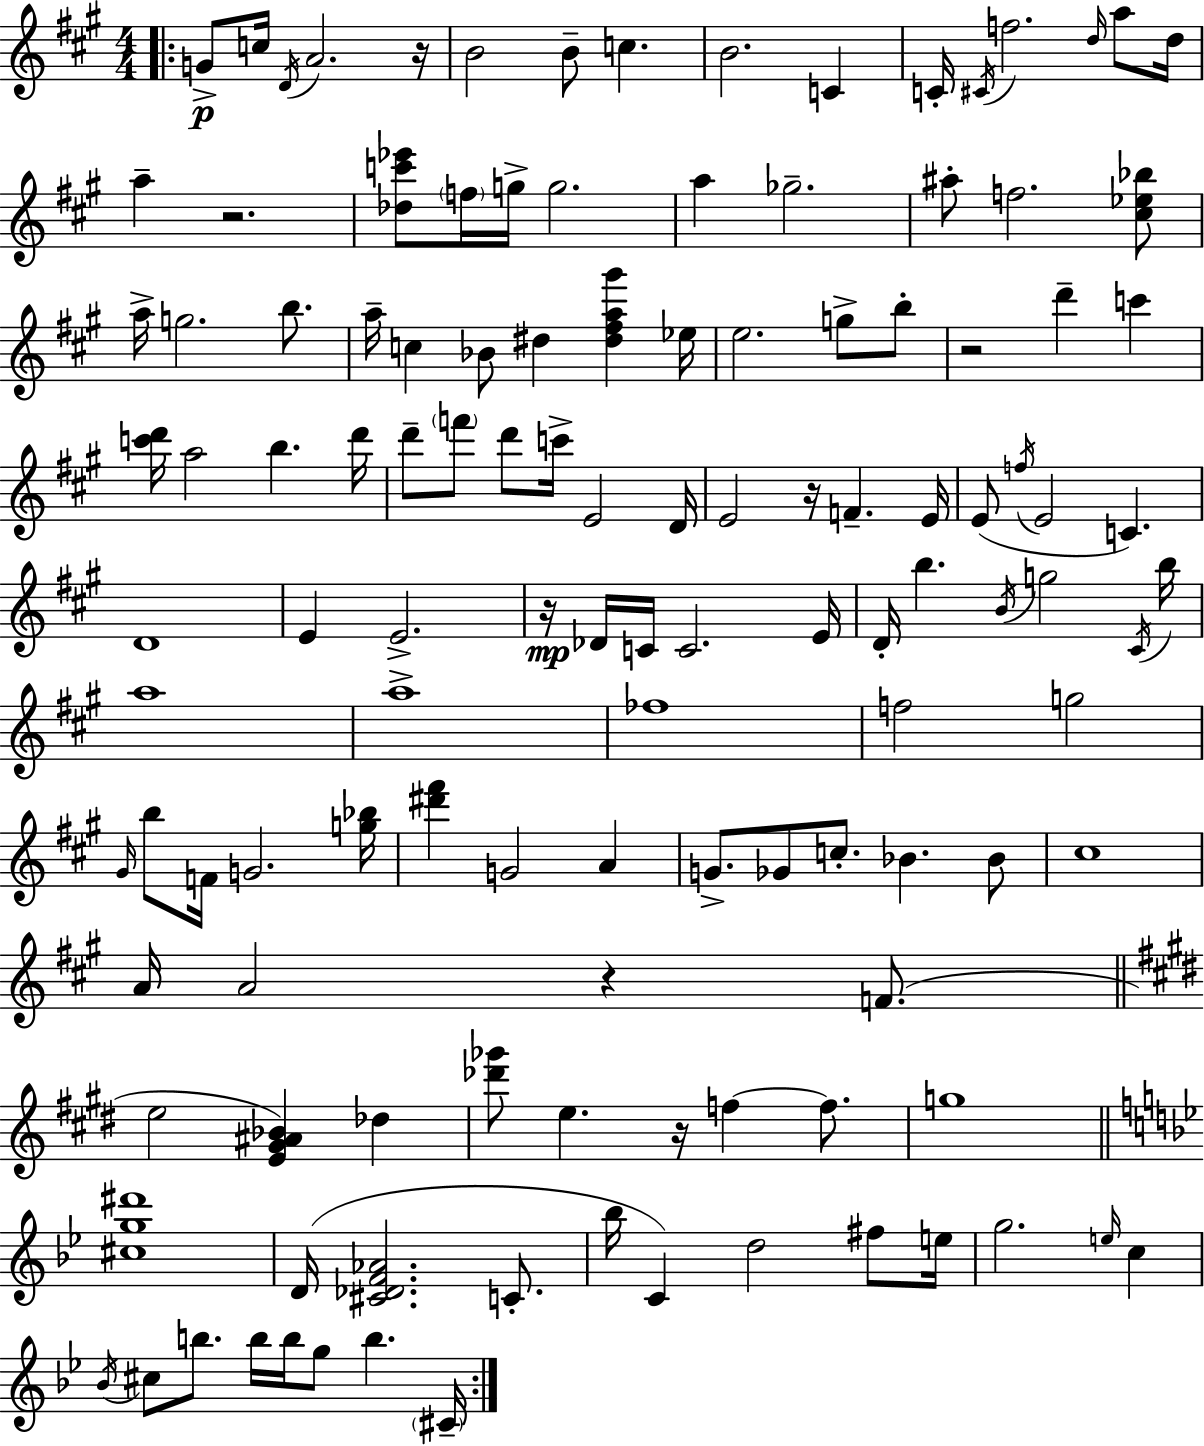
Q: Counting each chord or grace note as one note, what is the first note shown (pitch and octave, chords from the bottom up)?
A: G4